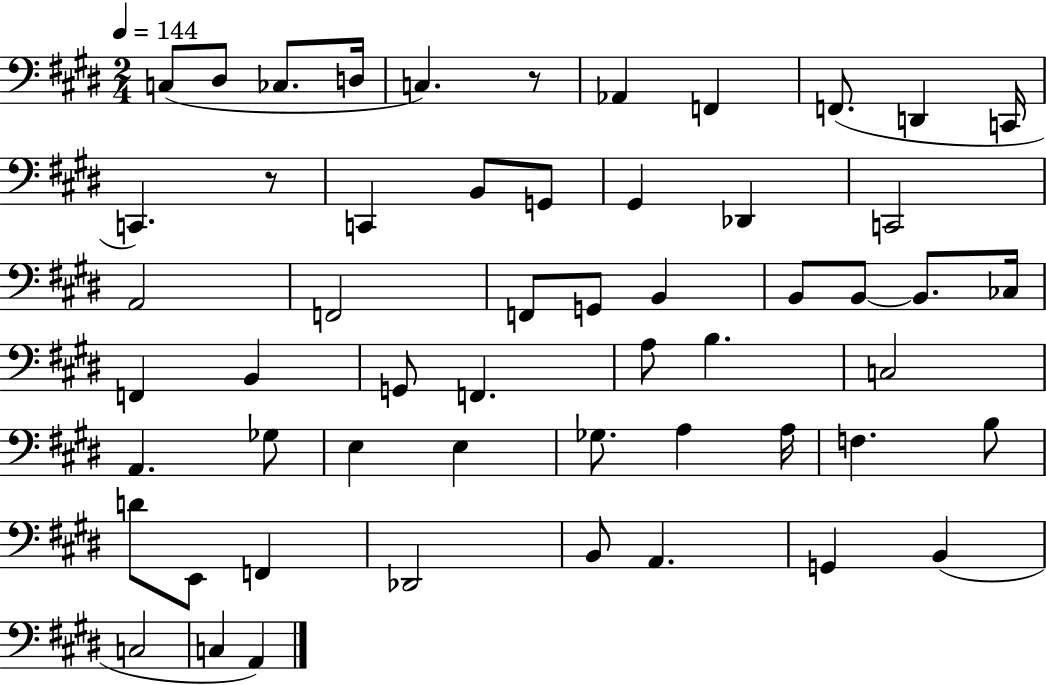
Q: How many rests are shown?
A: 2